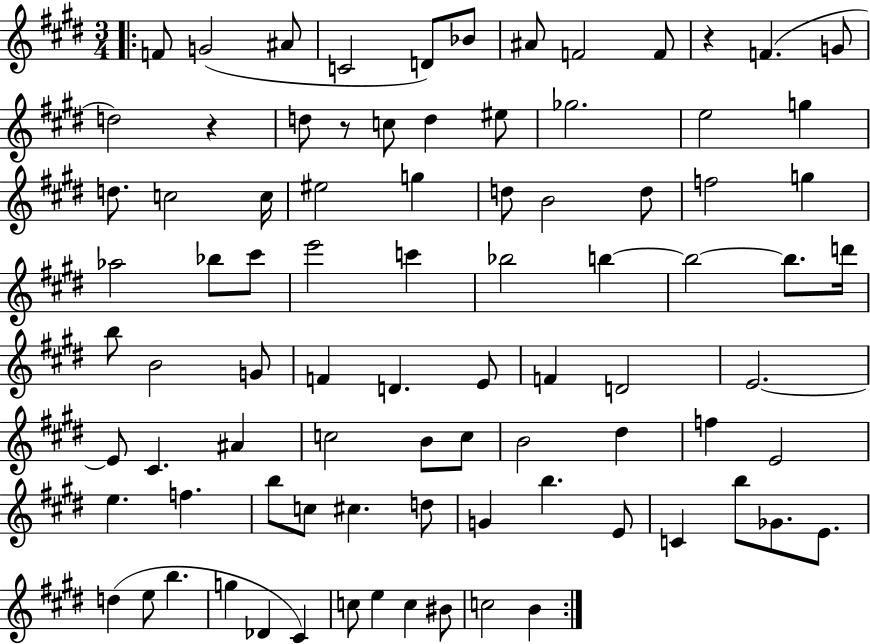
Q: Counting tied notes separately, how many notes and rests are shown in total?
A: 86